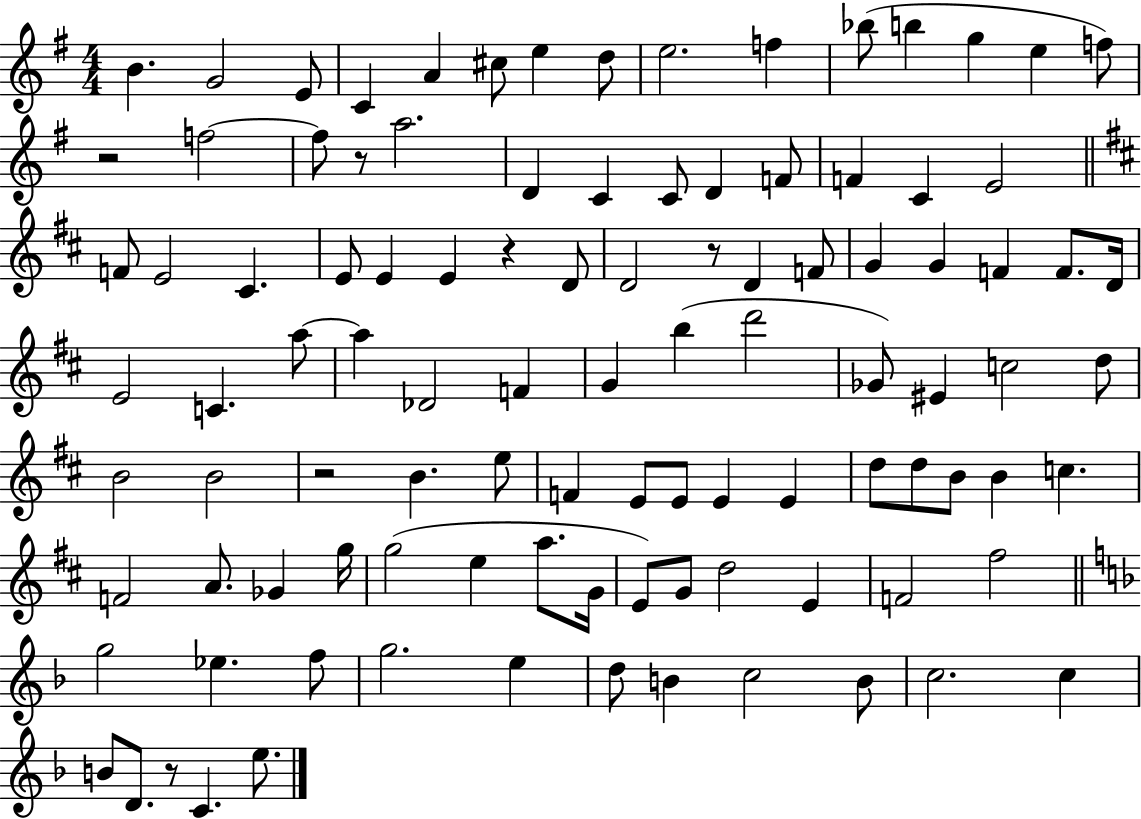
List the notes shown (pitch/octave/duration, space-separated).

B4/q. G4/h E4/e C4/q A4/q C#5/e E5/q D5/e E5/h. F5/q Bb5/e B5/q G5/q E5/q F5/e R/h F5/h F5/e R/e A5/h. D4/q C4/q C4/e D4/q F4/e F4/q C4/q E4/h F4/e E4/h C#4/q. E4/e E4/q E4/q R/q D4/e D4/h R/e D4/q F4/e G4/q G4/q F4/q F4/e. D4/s E4/h C4/q. A5/e A5/q Db4/h F4/q G4/q B5/q D6/h Gb4/e E#4/q C5/h D5/e B4/h B4/h R/h B4/q. E5/e F4/q E4/e E4/e E4/q E4/q D5/e D5/e B4/e B4/q C5/q. F4/h A4/e. Gb4/q G5/s G5/h E5/q A5/e. G4/s E4/e G4/e D5/h E4/q F4/h F#5/h G5/h Eb5/q. F5/e G5/h. E5/q D5/e B4/q C5/h B4/e C5/h. C5/q B4/e D4/e. R/e C4/q. E5/e.